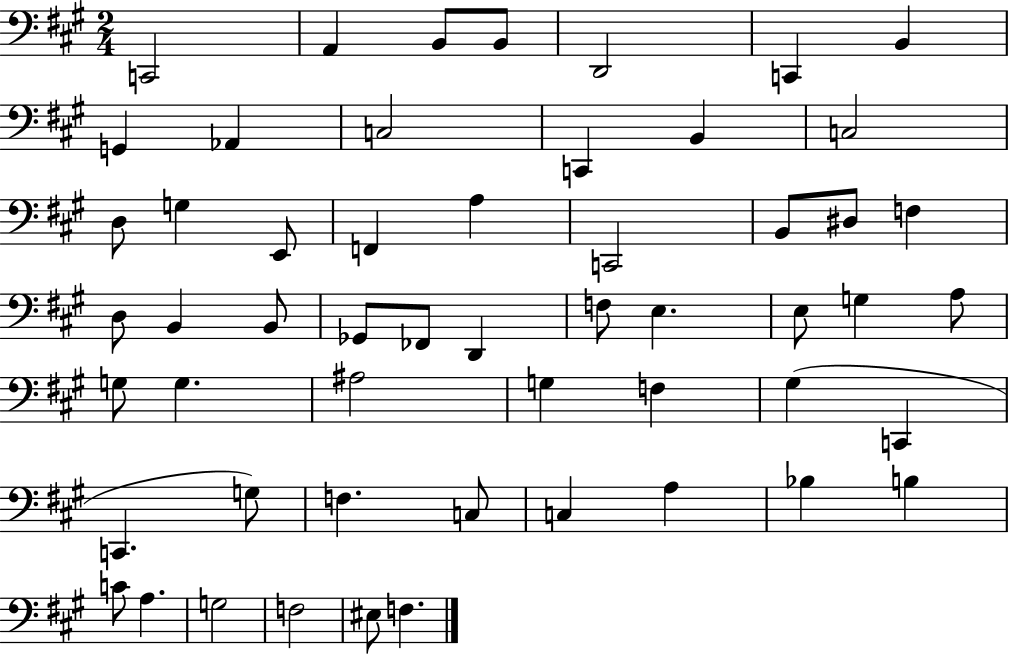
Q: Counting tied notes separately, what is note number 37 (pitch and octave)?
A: G3